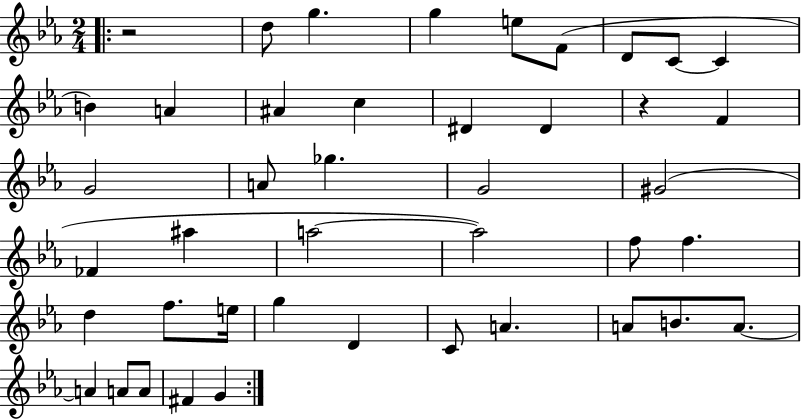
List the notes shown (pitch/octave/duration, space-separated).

R/h D5/e G5/q. G5/q E5/e F4/e D4/e C4/e C4/q B4/q A4/q A#4/q C5/q D#4/q D#4/q R/q F4/q G4/h A4/e Gb5/q. G4/h G#4/h Fb4/q A#5/q A5/h A5/h F5/e F5/q. D5/q F5/e. E5/s G5/q D4/q C4/e A4/q. A4/e B4/e. A4/e. A4/q A4/e A4/e F#4/q G4/q